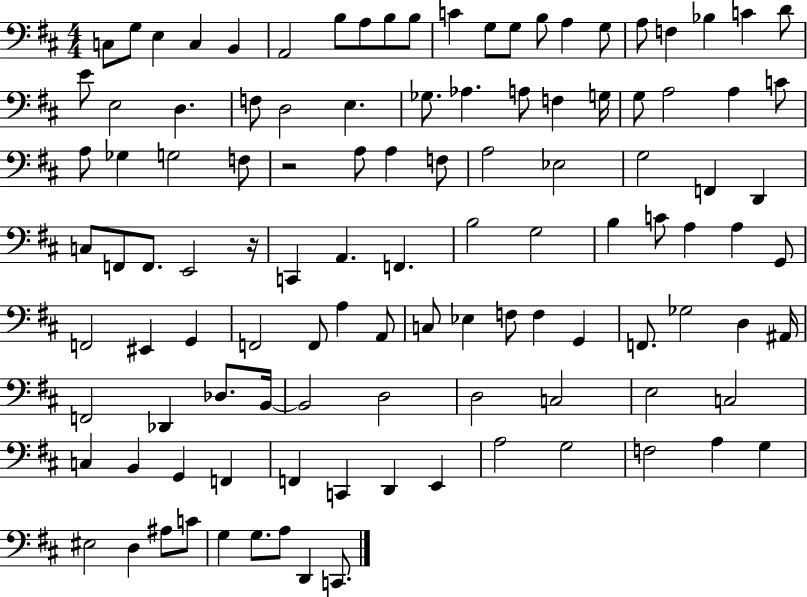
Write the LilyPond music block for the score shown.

{
  \clef bass
  \numericTimeSignature
  \time 4/4
  \key d \major
  c8 g8 e4 c4 b,4 | a,2 b8 a8 b8 b8 | c'4 g8 g8 b8 a4 g8 | a8 f4 bes4 c'4 d'8 | \break e'8 e2 d4. | f8 d2 e4. | ges8. aes4. a8 f4 g16 | g8 a2 a4 c'8 | \break a8 ges4 g2 f8 | r2 a8 a4 f8 | a2 ees2 | g2 f,4 d,4 | \break c8 f,8 f,8. e,2 r16 | c,4 a,4. f,4. | b2 g2 | b4 c'8 a4 a4 g,8 | \break f,2 eis,4 g,4 | f,2 f,8 a4 a,8 | c8 ees4 f8 f4 g,4 | f,8. ges2 d4 ais,16 | \break f,2 des,4 des8. b,16~ | b,2 d2 | d2 c2 | e2 c2 | \break c4 b,4 g,4 f,4 | f,4 c,4 d,4 e,4 | a2 g2 | f2 a4 g4 | \break eis2 d4 ais8 c'8 | g4 g8. a8 d,4 c,8. | \bar "|."
}